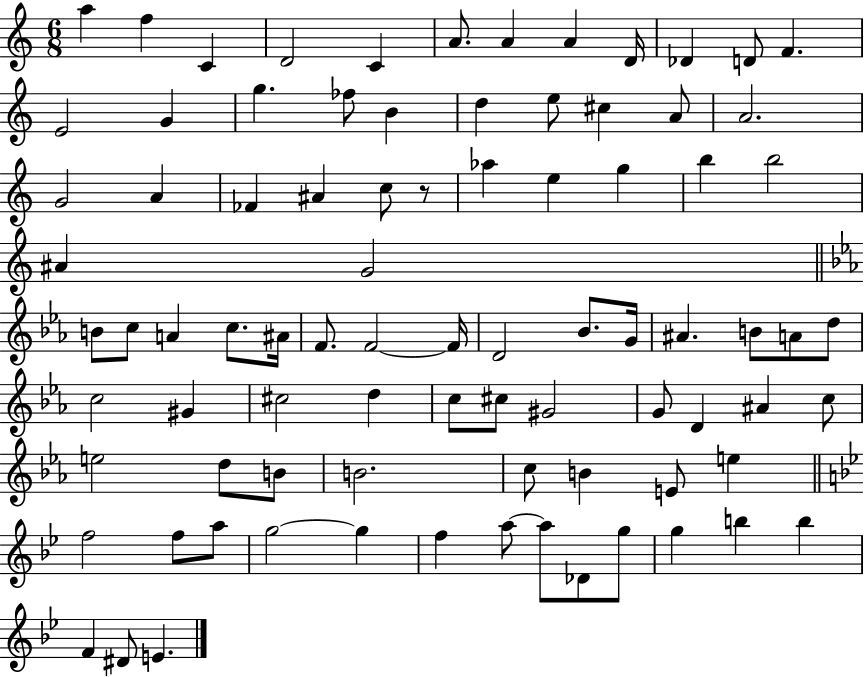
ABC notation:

X:1
T:
M:6/8
L:1/8
K:C
a2 f2 C2 | D4 C2 | A3/2 A2 A2 D/2 | _D2 =D F3 |
E4 G2 | g3 _f B2 | d2 e ^c2 A | A6 |
G4 A2 | _F2 ^A2 c z | _a2 e2 g2 | b2 b4 |
^A2 G4 ||
K:Cm
=B c =A2 c3/2 ^A/2 | F3/2 F4- F/2 | D4 B3/2 G/2 | ^A3 =B =A d |
c4 ^G2 | ^c4 d2 | c ^c ^G4 | G D2 ^A2 c |
=e4 d =B | =B6 | c =B2 =E =e2 ||
K:Bb
f4 f a | g4- g2 | f2 a- a _D g | g2 =b2 =b2 |
F2 ^D =E3 |]